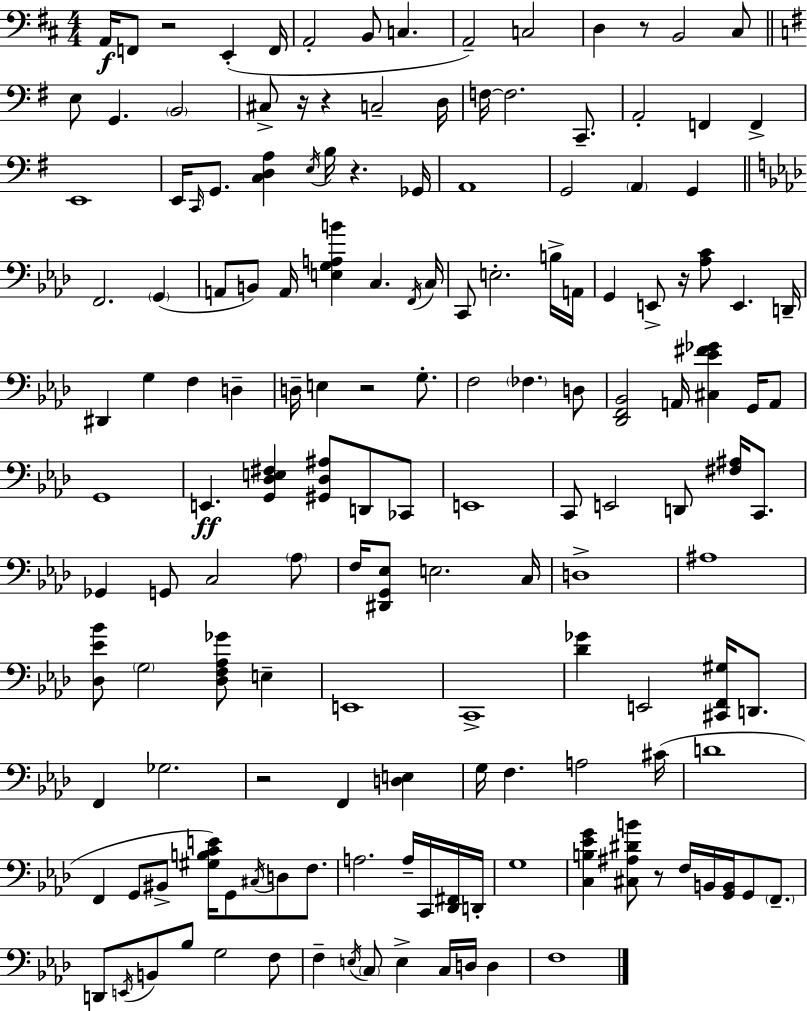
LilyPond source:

{
  \clef bass
  \numericTimeSignature
  \time 4/4
  \key d \major
  a,16\f f,8 r2 e,4-.( f,16 | a,2-. b,8 c4. | a,2--) c2 | d4 r8 b,2 cis8 | \break \bar "||" \break \key g \major e8 g,4. \parenthesize b,2 | cis8-> r16 r4 c2-- d16 | f16~ f2. c,8.-- | a,2-. f,4 f,4-> | \break e,1 | e,16 \grace { c,16 } g,8. <c d a>4 \acciaccatura { e16 } b16 r4. ges,16 | a,1 | g,2 \parenthesize a,4 g,4 | \break \bar "||" \break \key f \minor f,2. \parenthesize g,4( | a,8 b,8) a,16 <e g a b'>4 c4. \acciaccatura { f,16 } c16 | c,8 e2.-. b16-> a,16 | g,4 e,8-> r16 <aes c'>8 e,4. d,16-- | \break dis,4 g4 f4 d4-- | d16-- e4 r2 g8.-. | f2 \parenthesize fes4. d8 | <des, f, bes,>2 a,16 <cis ees' fis' ges'>4 g,16 a,8 | \break g,1 | e,4.\ff <g, des e fis>4 <gis, des ais>8 d,8 ces,8 | e,1 | c,8 e,2 d,8 <fis ais>16 c,8. | \break ges,4 g,8 c2 \parenthesize aes8 | f16 <dis, g, ees>8 e2. c16 | d1-> | ais1 | \break <des ees' bes'>8 \parenthesize g2 <des f aes ges'>8 e4-- | e,1 | c,1-> | <des' ges'>4 e,2 <cis, f, gis>16 d,8. | \break f,4 ges2. | r2 f,4 <d e>4 | g16 f4. a2 cis'16( | d'1 | \break f,4 g,8 bis,8-> <gis b c' e'>16) g,8 \acciaccatura { cis16 } d8 f8. | a2. a16-- c,16 <des, fis,>16 d,16-. | g1 | <c b ees' g'>4 <cis ais dis' b'>8 r8 f16 b,16 <g, b,>16 g,8 \parenthesize f,8.-- | \break d,8 \acciaccatura { e,16 } b,8 bes8 g2 f8 | f4-- \acciaccatura { e16 } \parenthesize c8 e4-> c16 d16 d4 | f1 | \bar "|."
}